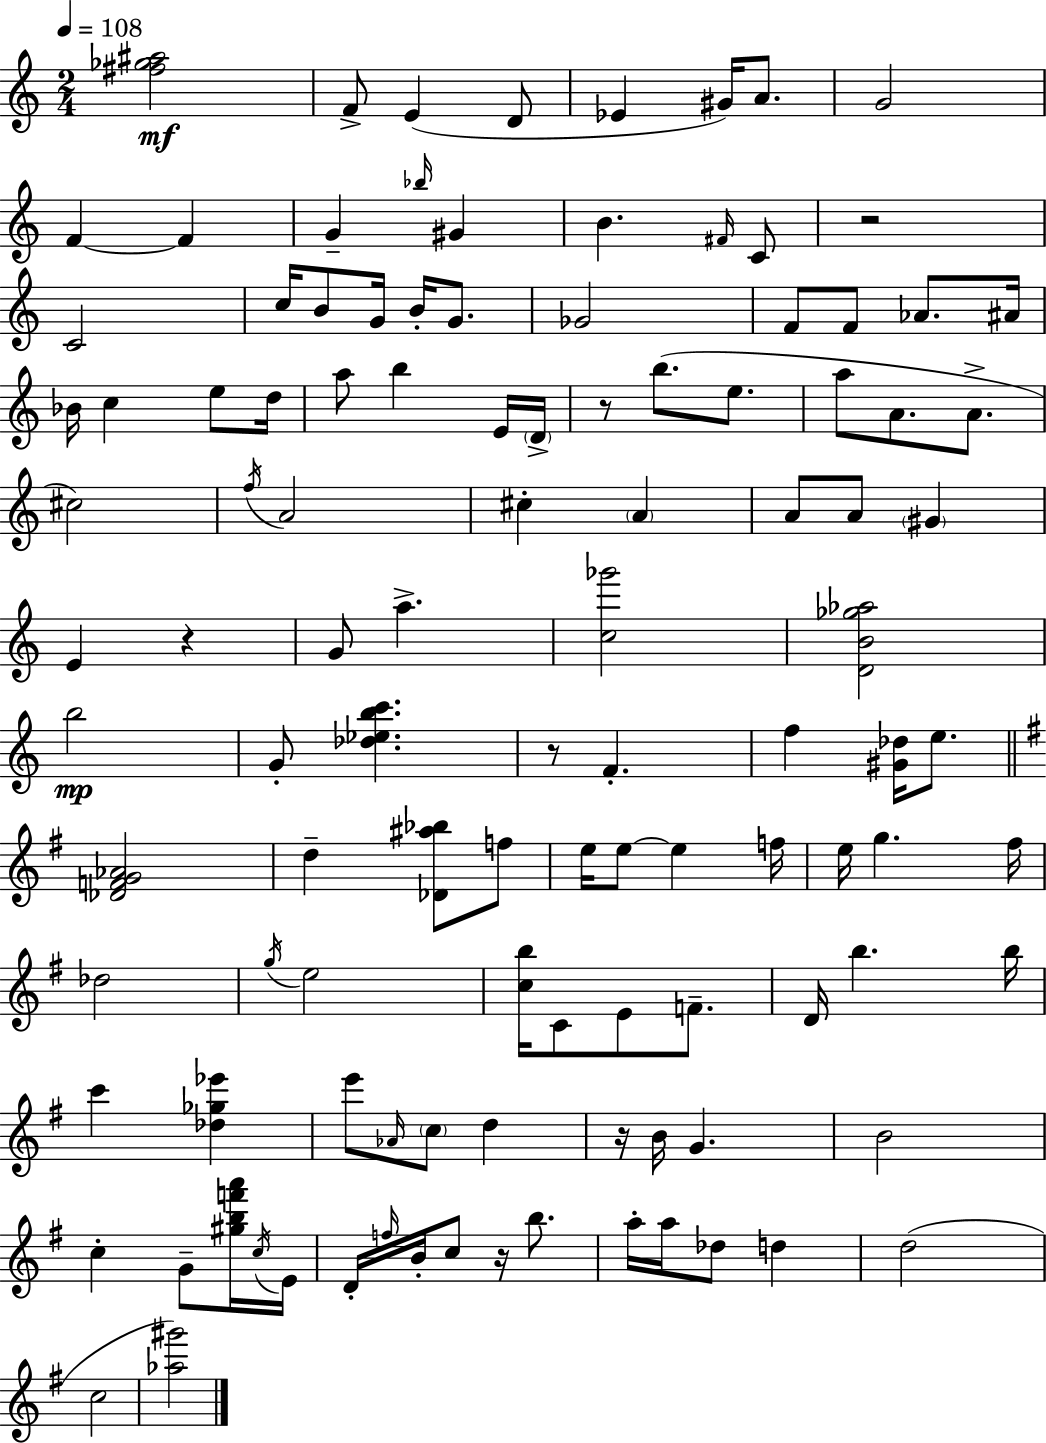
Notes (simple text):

[F#5,Gb5,A#5]/h F4/e E4/q D4/e Eb4/q G#4/s A4/e. G4/h F4/q F4/q G4/q {Bb5/s} G#4/q B4/q. {F#4/s} C4/e R/h C4/h C5/s B4/e G4/s B4/s G4/e. Gb4/h F4/e F4/e Ab4/e. A#4/s Bb4/s C5/q E5/e D5/s A5/e B5/q E4/s D4/s R/e B5/e. E5/e. A5/e A4/e. A4/e. C#5/h {F5/s} A4/h C#5/q A4/q A4/e A4/e G#4/q E4/q R/q G4/e A5/q. [C5,Gb6]/h [D4,B4,Gb5,Ab5]/h B5/h G4/e [Db5,Eb5,B5,C6]/q. R/e F4/q. F5/q [G#4,Db5]/s E5/e. [Db4,F4,G4,Ab4]/h D5/q [Db4,A#5,Bb5]/e F5/e E5/s E5/e E5/q F5/s E5/s G5/q. F#5/s Db5/h {G5/s} E5/h [C5,B5]/s C4/e E4/e F4/e. D4/s B5/q. B5/s C6/q [Db5,Gb5,Eb6]/q E6/e {Ab4/s} C5/e D5/q R/s B4/s G4/q. B4/h C5/q G4/e [G#5,B5,F6,A6]/s {C5/s} E4/s D4/s {F5/s} B4/s C5/e R/s B5/e. A5/s A5/s Db5/e D5/q D5/h C5/h [Ab5,G#6]/h